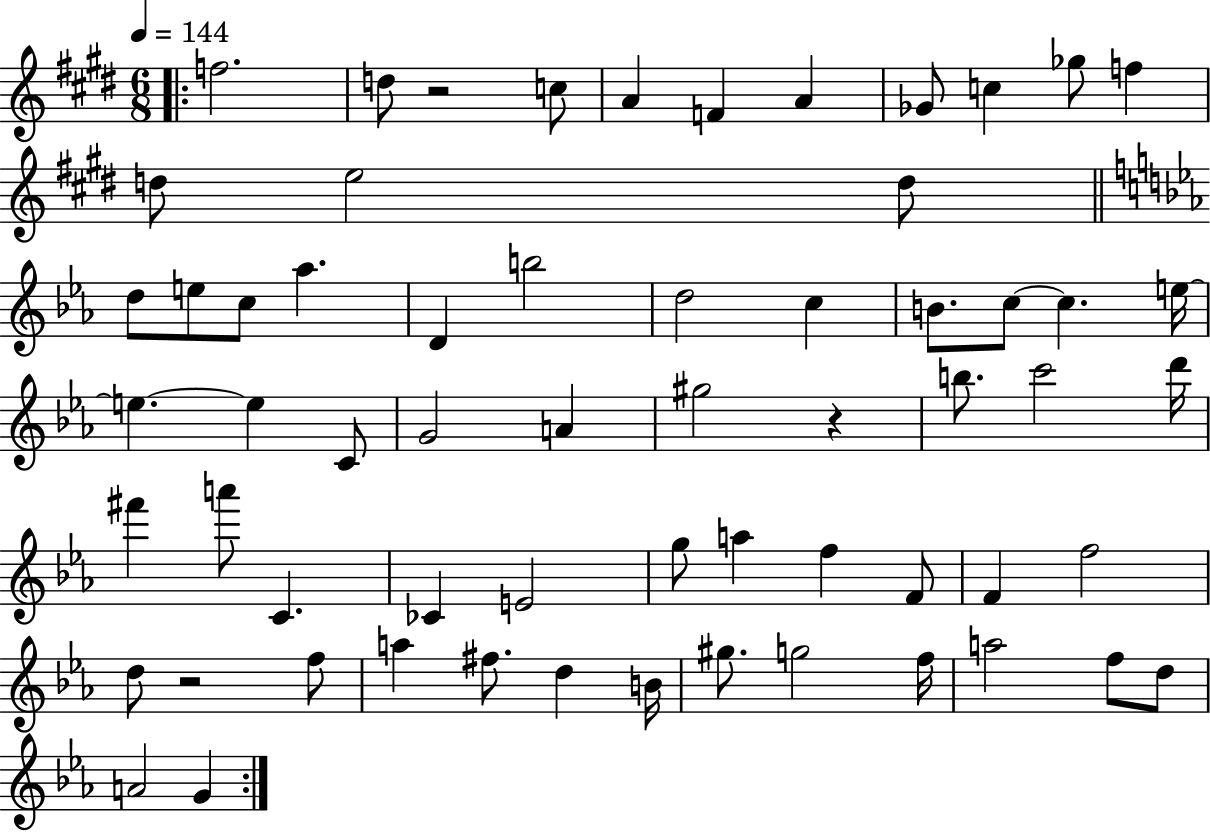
F5/h. D5/e R/h C5/e A4/q F4/q A4/q Gb4/e C5/q Gb5/e F5/q D5/e E5/h D5/e D5/e E5/e C5/e Ab5/q. D4/q B5/h D5/h C5/q B4/e. C5/e C5/q. E5/s E5/q. E5/q C4/e G4/h A4/q G#5/h R/q B5/e. C6/h D6/s F#6/q A6/e C4/q. Cb4/q E4/h G5/e A5/q F5/q F4/e F4/q F5/h D5/e R/h F5/e A5/q F#5/e. D5/q B4/s G#5/e. G5/h F5/s A5/h F5/e D5/e A4/h G4/q